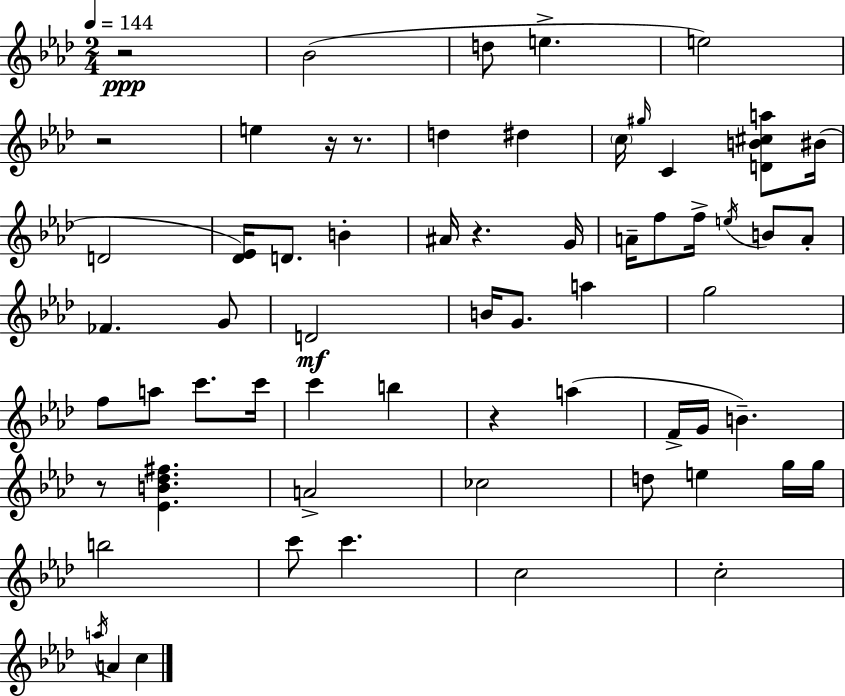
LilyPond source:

{
  \clef treble
  \numericTimeSignature
  \time 2/4
  \key f \minor
  \tempo 4 = 144
  r2\ppp | bes'2( | d''8 e''4.-> | e''2) | \break r2 | e''4 r16 r8. | d''4 dis''4 | \parenthesize c''16 \grace { gis''16 } c'4 <d' b' cis'' a''>8 bis'16( | \break d'2 | <des' ees'>16) d'8. b'4-. | ais'16 r4. g'16 | a'16-- f''8 f''16-> \acciaccatura { e''16 } b'8 a'8-. | \break fes'4. g'8 | d'2\mf | b'16 g'8. a''4 | g''2 | \break f''8 a''8 c'''8. c'''16 | c'''4 b''4 | r4 a''4( | f'16-> g'16 b'4.--) | \break r8 <ees' b' des'' fis''>4. | a'2-> | ces''2 | d''8 e''4 g''16 g''16 | \break b''2 | c'''8 c'''4. | c''2 | c''2-. | \break \acciaccatura { a''16 } a'4 c''4 | \bar "|."
}